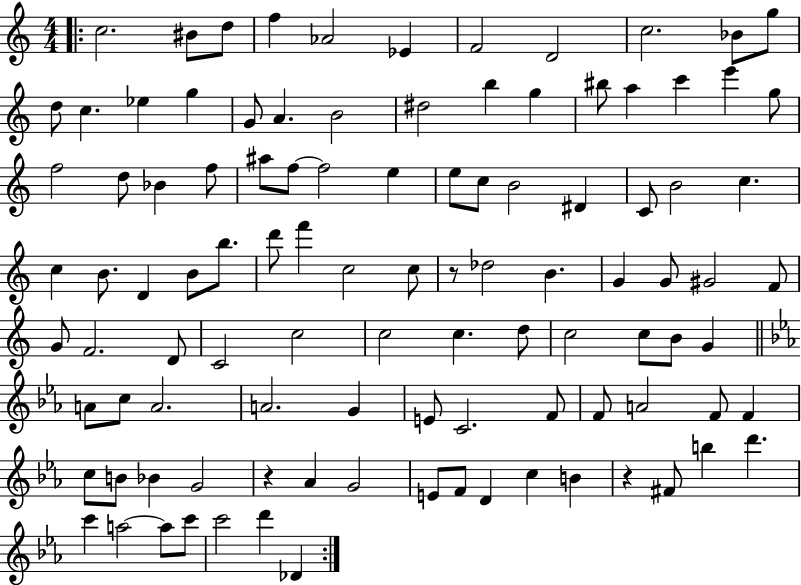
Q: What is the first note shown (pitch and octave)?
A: C5